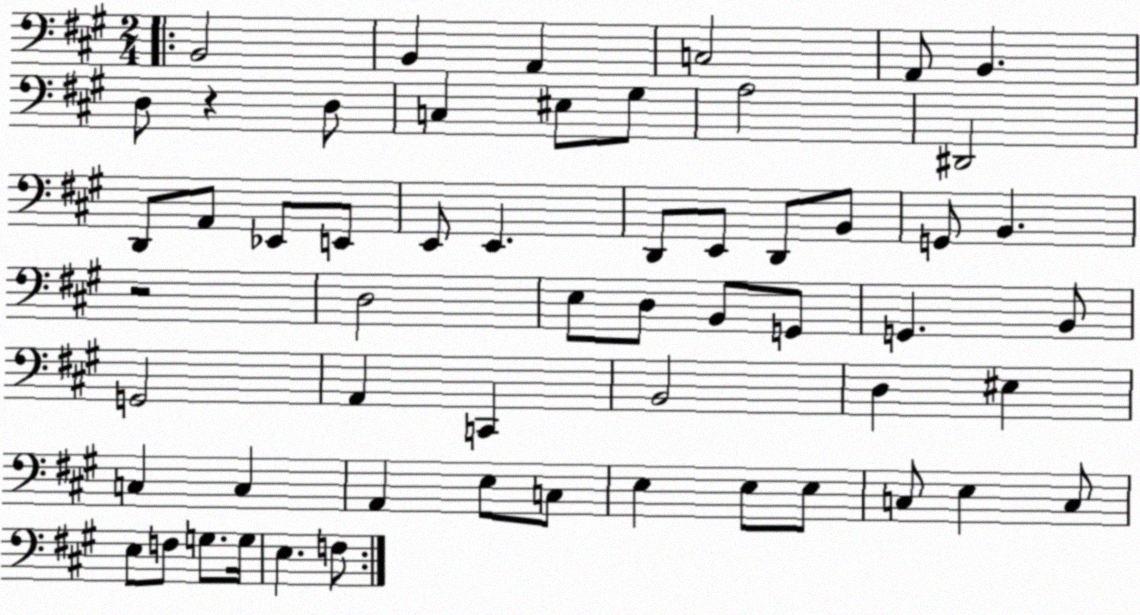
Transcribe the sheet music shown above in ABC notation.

X:1
T:
M:2/4
L:1/8
K:A clef=bass
|: B,,4 | B,,2 A,,2 | =C,4 | A,, B,,3 |
D, z2 D, | =C,2 ^E, G, | A,4 | ^D,,4 |
D,, A,, _E,, =E,, | E,, E,,3 | D,, E,, D,, B,, | =G,, B,,3 |
z4 | D,4 | E, D, B,, =G,, | =G,,3 B,, |
=G,,4 | A,,2 =C,,2 | B,,4 | D,2 ^E,2 |
=C,2 =C,2 | A,,2 E, =C, | E,2 E, E, | =C, E,2 =C, |
E, =F, =G,3/2 =G,/2 | E,3 =F, :|